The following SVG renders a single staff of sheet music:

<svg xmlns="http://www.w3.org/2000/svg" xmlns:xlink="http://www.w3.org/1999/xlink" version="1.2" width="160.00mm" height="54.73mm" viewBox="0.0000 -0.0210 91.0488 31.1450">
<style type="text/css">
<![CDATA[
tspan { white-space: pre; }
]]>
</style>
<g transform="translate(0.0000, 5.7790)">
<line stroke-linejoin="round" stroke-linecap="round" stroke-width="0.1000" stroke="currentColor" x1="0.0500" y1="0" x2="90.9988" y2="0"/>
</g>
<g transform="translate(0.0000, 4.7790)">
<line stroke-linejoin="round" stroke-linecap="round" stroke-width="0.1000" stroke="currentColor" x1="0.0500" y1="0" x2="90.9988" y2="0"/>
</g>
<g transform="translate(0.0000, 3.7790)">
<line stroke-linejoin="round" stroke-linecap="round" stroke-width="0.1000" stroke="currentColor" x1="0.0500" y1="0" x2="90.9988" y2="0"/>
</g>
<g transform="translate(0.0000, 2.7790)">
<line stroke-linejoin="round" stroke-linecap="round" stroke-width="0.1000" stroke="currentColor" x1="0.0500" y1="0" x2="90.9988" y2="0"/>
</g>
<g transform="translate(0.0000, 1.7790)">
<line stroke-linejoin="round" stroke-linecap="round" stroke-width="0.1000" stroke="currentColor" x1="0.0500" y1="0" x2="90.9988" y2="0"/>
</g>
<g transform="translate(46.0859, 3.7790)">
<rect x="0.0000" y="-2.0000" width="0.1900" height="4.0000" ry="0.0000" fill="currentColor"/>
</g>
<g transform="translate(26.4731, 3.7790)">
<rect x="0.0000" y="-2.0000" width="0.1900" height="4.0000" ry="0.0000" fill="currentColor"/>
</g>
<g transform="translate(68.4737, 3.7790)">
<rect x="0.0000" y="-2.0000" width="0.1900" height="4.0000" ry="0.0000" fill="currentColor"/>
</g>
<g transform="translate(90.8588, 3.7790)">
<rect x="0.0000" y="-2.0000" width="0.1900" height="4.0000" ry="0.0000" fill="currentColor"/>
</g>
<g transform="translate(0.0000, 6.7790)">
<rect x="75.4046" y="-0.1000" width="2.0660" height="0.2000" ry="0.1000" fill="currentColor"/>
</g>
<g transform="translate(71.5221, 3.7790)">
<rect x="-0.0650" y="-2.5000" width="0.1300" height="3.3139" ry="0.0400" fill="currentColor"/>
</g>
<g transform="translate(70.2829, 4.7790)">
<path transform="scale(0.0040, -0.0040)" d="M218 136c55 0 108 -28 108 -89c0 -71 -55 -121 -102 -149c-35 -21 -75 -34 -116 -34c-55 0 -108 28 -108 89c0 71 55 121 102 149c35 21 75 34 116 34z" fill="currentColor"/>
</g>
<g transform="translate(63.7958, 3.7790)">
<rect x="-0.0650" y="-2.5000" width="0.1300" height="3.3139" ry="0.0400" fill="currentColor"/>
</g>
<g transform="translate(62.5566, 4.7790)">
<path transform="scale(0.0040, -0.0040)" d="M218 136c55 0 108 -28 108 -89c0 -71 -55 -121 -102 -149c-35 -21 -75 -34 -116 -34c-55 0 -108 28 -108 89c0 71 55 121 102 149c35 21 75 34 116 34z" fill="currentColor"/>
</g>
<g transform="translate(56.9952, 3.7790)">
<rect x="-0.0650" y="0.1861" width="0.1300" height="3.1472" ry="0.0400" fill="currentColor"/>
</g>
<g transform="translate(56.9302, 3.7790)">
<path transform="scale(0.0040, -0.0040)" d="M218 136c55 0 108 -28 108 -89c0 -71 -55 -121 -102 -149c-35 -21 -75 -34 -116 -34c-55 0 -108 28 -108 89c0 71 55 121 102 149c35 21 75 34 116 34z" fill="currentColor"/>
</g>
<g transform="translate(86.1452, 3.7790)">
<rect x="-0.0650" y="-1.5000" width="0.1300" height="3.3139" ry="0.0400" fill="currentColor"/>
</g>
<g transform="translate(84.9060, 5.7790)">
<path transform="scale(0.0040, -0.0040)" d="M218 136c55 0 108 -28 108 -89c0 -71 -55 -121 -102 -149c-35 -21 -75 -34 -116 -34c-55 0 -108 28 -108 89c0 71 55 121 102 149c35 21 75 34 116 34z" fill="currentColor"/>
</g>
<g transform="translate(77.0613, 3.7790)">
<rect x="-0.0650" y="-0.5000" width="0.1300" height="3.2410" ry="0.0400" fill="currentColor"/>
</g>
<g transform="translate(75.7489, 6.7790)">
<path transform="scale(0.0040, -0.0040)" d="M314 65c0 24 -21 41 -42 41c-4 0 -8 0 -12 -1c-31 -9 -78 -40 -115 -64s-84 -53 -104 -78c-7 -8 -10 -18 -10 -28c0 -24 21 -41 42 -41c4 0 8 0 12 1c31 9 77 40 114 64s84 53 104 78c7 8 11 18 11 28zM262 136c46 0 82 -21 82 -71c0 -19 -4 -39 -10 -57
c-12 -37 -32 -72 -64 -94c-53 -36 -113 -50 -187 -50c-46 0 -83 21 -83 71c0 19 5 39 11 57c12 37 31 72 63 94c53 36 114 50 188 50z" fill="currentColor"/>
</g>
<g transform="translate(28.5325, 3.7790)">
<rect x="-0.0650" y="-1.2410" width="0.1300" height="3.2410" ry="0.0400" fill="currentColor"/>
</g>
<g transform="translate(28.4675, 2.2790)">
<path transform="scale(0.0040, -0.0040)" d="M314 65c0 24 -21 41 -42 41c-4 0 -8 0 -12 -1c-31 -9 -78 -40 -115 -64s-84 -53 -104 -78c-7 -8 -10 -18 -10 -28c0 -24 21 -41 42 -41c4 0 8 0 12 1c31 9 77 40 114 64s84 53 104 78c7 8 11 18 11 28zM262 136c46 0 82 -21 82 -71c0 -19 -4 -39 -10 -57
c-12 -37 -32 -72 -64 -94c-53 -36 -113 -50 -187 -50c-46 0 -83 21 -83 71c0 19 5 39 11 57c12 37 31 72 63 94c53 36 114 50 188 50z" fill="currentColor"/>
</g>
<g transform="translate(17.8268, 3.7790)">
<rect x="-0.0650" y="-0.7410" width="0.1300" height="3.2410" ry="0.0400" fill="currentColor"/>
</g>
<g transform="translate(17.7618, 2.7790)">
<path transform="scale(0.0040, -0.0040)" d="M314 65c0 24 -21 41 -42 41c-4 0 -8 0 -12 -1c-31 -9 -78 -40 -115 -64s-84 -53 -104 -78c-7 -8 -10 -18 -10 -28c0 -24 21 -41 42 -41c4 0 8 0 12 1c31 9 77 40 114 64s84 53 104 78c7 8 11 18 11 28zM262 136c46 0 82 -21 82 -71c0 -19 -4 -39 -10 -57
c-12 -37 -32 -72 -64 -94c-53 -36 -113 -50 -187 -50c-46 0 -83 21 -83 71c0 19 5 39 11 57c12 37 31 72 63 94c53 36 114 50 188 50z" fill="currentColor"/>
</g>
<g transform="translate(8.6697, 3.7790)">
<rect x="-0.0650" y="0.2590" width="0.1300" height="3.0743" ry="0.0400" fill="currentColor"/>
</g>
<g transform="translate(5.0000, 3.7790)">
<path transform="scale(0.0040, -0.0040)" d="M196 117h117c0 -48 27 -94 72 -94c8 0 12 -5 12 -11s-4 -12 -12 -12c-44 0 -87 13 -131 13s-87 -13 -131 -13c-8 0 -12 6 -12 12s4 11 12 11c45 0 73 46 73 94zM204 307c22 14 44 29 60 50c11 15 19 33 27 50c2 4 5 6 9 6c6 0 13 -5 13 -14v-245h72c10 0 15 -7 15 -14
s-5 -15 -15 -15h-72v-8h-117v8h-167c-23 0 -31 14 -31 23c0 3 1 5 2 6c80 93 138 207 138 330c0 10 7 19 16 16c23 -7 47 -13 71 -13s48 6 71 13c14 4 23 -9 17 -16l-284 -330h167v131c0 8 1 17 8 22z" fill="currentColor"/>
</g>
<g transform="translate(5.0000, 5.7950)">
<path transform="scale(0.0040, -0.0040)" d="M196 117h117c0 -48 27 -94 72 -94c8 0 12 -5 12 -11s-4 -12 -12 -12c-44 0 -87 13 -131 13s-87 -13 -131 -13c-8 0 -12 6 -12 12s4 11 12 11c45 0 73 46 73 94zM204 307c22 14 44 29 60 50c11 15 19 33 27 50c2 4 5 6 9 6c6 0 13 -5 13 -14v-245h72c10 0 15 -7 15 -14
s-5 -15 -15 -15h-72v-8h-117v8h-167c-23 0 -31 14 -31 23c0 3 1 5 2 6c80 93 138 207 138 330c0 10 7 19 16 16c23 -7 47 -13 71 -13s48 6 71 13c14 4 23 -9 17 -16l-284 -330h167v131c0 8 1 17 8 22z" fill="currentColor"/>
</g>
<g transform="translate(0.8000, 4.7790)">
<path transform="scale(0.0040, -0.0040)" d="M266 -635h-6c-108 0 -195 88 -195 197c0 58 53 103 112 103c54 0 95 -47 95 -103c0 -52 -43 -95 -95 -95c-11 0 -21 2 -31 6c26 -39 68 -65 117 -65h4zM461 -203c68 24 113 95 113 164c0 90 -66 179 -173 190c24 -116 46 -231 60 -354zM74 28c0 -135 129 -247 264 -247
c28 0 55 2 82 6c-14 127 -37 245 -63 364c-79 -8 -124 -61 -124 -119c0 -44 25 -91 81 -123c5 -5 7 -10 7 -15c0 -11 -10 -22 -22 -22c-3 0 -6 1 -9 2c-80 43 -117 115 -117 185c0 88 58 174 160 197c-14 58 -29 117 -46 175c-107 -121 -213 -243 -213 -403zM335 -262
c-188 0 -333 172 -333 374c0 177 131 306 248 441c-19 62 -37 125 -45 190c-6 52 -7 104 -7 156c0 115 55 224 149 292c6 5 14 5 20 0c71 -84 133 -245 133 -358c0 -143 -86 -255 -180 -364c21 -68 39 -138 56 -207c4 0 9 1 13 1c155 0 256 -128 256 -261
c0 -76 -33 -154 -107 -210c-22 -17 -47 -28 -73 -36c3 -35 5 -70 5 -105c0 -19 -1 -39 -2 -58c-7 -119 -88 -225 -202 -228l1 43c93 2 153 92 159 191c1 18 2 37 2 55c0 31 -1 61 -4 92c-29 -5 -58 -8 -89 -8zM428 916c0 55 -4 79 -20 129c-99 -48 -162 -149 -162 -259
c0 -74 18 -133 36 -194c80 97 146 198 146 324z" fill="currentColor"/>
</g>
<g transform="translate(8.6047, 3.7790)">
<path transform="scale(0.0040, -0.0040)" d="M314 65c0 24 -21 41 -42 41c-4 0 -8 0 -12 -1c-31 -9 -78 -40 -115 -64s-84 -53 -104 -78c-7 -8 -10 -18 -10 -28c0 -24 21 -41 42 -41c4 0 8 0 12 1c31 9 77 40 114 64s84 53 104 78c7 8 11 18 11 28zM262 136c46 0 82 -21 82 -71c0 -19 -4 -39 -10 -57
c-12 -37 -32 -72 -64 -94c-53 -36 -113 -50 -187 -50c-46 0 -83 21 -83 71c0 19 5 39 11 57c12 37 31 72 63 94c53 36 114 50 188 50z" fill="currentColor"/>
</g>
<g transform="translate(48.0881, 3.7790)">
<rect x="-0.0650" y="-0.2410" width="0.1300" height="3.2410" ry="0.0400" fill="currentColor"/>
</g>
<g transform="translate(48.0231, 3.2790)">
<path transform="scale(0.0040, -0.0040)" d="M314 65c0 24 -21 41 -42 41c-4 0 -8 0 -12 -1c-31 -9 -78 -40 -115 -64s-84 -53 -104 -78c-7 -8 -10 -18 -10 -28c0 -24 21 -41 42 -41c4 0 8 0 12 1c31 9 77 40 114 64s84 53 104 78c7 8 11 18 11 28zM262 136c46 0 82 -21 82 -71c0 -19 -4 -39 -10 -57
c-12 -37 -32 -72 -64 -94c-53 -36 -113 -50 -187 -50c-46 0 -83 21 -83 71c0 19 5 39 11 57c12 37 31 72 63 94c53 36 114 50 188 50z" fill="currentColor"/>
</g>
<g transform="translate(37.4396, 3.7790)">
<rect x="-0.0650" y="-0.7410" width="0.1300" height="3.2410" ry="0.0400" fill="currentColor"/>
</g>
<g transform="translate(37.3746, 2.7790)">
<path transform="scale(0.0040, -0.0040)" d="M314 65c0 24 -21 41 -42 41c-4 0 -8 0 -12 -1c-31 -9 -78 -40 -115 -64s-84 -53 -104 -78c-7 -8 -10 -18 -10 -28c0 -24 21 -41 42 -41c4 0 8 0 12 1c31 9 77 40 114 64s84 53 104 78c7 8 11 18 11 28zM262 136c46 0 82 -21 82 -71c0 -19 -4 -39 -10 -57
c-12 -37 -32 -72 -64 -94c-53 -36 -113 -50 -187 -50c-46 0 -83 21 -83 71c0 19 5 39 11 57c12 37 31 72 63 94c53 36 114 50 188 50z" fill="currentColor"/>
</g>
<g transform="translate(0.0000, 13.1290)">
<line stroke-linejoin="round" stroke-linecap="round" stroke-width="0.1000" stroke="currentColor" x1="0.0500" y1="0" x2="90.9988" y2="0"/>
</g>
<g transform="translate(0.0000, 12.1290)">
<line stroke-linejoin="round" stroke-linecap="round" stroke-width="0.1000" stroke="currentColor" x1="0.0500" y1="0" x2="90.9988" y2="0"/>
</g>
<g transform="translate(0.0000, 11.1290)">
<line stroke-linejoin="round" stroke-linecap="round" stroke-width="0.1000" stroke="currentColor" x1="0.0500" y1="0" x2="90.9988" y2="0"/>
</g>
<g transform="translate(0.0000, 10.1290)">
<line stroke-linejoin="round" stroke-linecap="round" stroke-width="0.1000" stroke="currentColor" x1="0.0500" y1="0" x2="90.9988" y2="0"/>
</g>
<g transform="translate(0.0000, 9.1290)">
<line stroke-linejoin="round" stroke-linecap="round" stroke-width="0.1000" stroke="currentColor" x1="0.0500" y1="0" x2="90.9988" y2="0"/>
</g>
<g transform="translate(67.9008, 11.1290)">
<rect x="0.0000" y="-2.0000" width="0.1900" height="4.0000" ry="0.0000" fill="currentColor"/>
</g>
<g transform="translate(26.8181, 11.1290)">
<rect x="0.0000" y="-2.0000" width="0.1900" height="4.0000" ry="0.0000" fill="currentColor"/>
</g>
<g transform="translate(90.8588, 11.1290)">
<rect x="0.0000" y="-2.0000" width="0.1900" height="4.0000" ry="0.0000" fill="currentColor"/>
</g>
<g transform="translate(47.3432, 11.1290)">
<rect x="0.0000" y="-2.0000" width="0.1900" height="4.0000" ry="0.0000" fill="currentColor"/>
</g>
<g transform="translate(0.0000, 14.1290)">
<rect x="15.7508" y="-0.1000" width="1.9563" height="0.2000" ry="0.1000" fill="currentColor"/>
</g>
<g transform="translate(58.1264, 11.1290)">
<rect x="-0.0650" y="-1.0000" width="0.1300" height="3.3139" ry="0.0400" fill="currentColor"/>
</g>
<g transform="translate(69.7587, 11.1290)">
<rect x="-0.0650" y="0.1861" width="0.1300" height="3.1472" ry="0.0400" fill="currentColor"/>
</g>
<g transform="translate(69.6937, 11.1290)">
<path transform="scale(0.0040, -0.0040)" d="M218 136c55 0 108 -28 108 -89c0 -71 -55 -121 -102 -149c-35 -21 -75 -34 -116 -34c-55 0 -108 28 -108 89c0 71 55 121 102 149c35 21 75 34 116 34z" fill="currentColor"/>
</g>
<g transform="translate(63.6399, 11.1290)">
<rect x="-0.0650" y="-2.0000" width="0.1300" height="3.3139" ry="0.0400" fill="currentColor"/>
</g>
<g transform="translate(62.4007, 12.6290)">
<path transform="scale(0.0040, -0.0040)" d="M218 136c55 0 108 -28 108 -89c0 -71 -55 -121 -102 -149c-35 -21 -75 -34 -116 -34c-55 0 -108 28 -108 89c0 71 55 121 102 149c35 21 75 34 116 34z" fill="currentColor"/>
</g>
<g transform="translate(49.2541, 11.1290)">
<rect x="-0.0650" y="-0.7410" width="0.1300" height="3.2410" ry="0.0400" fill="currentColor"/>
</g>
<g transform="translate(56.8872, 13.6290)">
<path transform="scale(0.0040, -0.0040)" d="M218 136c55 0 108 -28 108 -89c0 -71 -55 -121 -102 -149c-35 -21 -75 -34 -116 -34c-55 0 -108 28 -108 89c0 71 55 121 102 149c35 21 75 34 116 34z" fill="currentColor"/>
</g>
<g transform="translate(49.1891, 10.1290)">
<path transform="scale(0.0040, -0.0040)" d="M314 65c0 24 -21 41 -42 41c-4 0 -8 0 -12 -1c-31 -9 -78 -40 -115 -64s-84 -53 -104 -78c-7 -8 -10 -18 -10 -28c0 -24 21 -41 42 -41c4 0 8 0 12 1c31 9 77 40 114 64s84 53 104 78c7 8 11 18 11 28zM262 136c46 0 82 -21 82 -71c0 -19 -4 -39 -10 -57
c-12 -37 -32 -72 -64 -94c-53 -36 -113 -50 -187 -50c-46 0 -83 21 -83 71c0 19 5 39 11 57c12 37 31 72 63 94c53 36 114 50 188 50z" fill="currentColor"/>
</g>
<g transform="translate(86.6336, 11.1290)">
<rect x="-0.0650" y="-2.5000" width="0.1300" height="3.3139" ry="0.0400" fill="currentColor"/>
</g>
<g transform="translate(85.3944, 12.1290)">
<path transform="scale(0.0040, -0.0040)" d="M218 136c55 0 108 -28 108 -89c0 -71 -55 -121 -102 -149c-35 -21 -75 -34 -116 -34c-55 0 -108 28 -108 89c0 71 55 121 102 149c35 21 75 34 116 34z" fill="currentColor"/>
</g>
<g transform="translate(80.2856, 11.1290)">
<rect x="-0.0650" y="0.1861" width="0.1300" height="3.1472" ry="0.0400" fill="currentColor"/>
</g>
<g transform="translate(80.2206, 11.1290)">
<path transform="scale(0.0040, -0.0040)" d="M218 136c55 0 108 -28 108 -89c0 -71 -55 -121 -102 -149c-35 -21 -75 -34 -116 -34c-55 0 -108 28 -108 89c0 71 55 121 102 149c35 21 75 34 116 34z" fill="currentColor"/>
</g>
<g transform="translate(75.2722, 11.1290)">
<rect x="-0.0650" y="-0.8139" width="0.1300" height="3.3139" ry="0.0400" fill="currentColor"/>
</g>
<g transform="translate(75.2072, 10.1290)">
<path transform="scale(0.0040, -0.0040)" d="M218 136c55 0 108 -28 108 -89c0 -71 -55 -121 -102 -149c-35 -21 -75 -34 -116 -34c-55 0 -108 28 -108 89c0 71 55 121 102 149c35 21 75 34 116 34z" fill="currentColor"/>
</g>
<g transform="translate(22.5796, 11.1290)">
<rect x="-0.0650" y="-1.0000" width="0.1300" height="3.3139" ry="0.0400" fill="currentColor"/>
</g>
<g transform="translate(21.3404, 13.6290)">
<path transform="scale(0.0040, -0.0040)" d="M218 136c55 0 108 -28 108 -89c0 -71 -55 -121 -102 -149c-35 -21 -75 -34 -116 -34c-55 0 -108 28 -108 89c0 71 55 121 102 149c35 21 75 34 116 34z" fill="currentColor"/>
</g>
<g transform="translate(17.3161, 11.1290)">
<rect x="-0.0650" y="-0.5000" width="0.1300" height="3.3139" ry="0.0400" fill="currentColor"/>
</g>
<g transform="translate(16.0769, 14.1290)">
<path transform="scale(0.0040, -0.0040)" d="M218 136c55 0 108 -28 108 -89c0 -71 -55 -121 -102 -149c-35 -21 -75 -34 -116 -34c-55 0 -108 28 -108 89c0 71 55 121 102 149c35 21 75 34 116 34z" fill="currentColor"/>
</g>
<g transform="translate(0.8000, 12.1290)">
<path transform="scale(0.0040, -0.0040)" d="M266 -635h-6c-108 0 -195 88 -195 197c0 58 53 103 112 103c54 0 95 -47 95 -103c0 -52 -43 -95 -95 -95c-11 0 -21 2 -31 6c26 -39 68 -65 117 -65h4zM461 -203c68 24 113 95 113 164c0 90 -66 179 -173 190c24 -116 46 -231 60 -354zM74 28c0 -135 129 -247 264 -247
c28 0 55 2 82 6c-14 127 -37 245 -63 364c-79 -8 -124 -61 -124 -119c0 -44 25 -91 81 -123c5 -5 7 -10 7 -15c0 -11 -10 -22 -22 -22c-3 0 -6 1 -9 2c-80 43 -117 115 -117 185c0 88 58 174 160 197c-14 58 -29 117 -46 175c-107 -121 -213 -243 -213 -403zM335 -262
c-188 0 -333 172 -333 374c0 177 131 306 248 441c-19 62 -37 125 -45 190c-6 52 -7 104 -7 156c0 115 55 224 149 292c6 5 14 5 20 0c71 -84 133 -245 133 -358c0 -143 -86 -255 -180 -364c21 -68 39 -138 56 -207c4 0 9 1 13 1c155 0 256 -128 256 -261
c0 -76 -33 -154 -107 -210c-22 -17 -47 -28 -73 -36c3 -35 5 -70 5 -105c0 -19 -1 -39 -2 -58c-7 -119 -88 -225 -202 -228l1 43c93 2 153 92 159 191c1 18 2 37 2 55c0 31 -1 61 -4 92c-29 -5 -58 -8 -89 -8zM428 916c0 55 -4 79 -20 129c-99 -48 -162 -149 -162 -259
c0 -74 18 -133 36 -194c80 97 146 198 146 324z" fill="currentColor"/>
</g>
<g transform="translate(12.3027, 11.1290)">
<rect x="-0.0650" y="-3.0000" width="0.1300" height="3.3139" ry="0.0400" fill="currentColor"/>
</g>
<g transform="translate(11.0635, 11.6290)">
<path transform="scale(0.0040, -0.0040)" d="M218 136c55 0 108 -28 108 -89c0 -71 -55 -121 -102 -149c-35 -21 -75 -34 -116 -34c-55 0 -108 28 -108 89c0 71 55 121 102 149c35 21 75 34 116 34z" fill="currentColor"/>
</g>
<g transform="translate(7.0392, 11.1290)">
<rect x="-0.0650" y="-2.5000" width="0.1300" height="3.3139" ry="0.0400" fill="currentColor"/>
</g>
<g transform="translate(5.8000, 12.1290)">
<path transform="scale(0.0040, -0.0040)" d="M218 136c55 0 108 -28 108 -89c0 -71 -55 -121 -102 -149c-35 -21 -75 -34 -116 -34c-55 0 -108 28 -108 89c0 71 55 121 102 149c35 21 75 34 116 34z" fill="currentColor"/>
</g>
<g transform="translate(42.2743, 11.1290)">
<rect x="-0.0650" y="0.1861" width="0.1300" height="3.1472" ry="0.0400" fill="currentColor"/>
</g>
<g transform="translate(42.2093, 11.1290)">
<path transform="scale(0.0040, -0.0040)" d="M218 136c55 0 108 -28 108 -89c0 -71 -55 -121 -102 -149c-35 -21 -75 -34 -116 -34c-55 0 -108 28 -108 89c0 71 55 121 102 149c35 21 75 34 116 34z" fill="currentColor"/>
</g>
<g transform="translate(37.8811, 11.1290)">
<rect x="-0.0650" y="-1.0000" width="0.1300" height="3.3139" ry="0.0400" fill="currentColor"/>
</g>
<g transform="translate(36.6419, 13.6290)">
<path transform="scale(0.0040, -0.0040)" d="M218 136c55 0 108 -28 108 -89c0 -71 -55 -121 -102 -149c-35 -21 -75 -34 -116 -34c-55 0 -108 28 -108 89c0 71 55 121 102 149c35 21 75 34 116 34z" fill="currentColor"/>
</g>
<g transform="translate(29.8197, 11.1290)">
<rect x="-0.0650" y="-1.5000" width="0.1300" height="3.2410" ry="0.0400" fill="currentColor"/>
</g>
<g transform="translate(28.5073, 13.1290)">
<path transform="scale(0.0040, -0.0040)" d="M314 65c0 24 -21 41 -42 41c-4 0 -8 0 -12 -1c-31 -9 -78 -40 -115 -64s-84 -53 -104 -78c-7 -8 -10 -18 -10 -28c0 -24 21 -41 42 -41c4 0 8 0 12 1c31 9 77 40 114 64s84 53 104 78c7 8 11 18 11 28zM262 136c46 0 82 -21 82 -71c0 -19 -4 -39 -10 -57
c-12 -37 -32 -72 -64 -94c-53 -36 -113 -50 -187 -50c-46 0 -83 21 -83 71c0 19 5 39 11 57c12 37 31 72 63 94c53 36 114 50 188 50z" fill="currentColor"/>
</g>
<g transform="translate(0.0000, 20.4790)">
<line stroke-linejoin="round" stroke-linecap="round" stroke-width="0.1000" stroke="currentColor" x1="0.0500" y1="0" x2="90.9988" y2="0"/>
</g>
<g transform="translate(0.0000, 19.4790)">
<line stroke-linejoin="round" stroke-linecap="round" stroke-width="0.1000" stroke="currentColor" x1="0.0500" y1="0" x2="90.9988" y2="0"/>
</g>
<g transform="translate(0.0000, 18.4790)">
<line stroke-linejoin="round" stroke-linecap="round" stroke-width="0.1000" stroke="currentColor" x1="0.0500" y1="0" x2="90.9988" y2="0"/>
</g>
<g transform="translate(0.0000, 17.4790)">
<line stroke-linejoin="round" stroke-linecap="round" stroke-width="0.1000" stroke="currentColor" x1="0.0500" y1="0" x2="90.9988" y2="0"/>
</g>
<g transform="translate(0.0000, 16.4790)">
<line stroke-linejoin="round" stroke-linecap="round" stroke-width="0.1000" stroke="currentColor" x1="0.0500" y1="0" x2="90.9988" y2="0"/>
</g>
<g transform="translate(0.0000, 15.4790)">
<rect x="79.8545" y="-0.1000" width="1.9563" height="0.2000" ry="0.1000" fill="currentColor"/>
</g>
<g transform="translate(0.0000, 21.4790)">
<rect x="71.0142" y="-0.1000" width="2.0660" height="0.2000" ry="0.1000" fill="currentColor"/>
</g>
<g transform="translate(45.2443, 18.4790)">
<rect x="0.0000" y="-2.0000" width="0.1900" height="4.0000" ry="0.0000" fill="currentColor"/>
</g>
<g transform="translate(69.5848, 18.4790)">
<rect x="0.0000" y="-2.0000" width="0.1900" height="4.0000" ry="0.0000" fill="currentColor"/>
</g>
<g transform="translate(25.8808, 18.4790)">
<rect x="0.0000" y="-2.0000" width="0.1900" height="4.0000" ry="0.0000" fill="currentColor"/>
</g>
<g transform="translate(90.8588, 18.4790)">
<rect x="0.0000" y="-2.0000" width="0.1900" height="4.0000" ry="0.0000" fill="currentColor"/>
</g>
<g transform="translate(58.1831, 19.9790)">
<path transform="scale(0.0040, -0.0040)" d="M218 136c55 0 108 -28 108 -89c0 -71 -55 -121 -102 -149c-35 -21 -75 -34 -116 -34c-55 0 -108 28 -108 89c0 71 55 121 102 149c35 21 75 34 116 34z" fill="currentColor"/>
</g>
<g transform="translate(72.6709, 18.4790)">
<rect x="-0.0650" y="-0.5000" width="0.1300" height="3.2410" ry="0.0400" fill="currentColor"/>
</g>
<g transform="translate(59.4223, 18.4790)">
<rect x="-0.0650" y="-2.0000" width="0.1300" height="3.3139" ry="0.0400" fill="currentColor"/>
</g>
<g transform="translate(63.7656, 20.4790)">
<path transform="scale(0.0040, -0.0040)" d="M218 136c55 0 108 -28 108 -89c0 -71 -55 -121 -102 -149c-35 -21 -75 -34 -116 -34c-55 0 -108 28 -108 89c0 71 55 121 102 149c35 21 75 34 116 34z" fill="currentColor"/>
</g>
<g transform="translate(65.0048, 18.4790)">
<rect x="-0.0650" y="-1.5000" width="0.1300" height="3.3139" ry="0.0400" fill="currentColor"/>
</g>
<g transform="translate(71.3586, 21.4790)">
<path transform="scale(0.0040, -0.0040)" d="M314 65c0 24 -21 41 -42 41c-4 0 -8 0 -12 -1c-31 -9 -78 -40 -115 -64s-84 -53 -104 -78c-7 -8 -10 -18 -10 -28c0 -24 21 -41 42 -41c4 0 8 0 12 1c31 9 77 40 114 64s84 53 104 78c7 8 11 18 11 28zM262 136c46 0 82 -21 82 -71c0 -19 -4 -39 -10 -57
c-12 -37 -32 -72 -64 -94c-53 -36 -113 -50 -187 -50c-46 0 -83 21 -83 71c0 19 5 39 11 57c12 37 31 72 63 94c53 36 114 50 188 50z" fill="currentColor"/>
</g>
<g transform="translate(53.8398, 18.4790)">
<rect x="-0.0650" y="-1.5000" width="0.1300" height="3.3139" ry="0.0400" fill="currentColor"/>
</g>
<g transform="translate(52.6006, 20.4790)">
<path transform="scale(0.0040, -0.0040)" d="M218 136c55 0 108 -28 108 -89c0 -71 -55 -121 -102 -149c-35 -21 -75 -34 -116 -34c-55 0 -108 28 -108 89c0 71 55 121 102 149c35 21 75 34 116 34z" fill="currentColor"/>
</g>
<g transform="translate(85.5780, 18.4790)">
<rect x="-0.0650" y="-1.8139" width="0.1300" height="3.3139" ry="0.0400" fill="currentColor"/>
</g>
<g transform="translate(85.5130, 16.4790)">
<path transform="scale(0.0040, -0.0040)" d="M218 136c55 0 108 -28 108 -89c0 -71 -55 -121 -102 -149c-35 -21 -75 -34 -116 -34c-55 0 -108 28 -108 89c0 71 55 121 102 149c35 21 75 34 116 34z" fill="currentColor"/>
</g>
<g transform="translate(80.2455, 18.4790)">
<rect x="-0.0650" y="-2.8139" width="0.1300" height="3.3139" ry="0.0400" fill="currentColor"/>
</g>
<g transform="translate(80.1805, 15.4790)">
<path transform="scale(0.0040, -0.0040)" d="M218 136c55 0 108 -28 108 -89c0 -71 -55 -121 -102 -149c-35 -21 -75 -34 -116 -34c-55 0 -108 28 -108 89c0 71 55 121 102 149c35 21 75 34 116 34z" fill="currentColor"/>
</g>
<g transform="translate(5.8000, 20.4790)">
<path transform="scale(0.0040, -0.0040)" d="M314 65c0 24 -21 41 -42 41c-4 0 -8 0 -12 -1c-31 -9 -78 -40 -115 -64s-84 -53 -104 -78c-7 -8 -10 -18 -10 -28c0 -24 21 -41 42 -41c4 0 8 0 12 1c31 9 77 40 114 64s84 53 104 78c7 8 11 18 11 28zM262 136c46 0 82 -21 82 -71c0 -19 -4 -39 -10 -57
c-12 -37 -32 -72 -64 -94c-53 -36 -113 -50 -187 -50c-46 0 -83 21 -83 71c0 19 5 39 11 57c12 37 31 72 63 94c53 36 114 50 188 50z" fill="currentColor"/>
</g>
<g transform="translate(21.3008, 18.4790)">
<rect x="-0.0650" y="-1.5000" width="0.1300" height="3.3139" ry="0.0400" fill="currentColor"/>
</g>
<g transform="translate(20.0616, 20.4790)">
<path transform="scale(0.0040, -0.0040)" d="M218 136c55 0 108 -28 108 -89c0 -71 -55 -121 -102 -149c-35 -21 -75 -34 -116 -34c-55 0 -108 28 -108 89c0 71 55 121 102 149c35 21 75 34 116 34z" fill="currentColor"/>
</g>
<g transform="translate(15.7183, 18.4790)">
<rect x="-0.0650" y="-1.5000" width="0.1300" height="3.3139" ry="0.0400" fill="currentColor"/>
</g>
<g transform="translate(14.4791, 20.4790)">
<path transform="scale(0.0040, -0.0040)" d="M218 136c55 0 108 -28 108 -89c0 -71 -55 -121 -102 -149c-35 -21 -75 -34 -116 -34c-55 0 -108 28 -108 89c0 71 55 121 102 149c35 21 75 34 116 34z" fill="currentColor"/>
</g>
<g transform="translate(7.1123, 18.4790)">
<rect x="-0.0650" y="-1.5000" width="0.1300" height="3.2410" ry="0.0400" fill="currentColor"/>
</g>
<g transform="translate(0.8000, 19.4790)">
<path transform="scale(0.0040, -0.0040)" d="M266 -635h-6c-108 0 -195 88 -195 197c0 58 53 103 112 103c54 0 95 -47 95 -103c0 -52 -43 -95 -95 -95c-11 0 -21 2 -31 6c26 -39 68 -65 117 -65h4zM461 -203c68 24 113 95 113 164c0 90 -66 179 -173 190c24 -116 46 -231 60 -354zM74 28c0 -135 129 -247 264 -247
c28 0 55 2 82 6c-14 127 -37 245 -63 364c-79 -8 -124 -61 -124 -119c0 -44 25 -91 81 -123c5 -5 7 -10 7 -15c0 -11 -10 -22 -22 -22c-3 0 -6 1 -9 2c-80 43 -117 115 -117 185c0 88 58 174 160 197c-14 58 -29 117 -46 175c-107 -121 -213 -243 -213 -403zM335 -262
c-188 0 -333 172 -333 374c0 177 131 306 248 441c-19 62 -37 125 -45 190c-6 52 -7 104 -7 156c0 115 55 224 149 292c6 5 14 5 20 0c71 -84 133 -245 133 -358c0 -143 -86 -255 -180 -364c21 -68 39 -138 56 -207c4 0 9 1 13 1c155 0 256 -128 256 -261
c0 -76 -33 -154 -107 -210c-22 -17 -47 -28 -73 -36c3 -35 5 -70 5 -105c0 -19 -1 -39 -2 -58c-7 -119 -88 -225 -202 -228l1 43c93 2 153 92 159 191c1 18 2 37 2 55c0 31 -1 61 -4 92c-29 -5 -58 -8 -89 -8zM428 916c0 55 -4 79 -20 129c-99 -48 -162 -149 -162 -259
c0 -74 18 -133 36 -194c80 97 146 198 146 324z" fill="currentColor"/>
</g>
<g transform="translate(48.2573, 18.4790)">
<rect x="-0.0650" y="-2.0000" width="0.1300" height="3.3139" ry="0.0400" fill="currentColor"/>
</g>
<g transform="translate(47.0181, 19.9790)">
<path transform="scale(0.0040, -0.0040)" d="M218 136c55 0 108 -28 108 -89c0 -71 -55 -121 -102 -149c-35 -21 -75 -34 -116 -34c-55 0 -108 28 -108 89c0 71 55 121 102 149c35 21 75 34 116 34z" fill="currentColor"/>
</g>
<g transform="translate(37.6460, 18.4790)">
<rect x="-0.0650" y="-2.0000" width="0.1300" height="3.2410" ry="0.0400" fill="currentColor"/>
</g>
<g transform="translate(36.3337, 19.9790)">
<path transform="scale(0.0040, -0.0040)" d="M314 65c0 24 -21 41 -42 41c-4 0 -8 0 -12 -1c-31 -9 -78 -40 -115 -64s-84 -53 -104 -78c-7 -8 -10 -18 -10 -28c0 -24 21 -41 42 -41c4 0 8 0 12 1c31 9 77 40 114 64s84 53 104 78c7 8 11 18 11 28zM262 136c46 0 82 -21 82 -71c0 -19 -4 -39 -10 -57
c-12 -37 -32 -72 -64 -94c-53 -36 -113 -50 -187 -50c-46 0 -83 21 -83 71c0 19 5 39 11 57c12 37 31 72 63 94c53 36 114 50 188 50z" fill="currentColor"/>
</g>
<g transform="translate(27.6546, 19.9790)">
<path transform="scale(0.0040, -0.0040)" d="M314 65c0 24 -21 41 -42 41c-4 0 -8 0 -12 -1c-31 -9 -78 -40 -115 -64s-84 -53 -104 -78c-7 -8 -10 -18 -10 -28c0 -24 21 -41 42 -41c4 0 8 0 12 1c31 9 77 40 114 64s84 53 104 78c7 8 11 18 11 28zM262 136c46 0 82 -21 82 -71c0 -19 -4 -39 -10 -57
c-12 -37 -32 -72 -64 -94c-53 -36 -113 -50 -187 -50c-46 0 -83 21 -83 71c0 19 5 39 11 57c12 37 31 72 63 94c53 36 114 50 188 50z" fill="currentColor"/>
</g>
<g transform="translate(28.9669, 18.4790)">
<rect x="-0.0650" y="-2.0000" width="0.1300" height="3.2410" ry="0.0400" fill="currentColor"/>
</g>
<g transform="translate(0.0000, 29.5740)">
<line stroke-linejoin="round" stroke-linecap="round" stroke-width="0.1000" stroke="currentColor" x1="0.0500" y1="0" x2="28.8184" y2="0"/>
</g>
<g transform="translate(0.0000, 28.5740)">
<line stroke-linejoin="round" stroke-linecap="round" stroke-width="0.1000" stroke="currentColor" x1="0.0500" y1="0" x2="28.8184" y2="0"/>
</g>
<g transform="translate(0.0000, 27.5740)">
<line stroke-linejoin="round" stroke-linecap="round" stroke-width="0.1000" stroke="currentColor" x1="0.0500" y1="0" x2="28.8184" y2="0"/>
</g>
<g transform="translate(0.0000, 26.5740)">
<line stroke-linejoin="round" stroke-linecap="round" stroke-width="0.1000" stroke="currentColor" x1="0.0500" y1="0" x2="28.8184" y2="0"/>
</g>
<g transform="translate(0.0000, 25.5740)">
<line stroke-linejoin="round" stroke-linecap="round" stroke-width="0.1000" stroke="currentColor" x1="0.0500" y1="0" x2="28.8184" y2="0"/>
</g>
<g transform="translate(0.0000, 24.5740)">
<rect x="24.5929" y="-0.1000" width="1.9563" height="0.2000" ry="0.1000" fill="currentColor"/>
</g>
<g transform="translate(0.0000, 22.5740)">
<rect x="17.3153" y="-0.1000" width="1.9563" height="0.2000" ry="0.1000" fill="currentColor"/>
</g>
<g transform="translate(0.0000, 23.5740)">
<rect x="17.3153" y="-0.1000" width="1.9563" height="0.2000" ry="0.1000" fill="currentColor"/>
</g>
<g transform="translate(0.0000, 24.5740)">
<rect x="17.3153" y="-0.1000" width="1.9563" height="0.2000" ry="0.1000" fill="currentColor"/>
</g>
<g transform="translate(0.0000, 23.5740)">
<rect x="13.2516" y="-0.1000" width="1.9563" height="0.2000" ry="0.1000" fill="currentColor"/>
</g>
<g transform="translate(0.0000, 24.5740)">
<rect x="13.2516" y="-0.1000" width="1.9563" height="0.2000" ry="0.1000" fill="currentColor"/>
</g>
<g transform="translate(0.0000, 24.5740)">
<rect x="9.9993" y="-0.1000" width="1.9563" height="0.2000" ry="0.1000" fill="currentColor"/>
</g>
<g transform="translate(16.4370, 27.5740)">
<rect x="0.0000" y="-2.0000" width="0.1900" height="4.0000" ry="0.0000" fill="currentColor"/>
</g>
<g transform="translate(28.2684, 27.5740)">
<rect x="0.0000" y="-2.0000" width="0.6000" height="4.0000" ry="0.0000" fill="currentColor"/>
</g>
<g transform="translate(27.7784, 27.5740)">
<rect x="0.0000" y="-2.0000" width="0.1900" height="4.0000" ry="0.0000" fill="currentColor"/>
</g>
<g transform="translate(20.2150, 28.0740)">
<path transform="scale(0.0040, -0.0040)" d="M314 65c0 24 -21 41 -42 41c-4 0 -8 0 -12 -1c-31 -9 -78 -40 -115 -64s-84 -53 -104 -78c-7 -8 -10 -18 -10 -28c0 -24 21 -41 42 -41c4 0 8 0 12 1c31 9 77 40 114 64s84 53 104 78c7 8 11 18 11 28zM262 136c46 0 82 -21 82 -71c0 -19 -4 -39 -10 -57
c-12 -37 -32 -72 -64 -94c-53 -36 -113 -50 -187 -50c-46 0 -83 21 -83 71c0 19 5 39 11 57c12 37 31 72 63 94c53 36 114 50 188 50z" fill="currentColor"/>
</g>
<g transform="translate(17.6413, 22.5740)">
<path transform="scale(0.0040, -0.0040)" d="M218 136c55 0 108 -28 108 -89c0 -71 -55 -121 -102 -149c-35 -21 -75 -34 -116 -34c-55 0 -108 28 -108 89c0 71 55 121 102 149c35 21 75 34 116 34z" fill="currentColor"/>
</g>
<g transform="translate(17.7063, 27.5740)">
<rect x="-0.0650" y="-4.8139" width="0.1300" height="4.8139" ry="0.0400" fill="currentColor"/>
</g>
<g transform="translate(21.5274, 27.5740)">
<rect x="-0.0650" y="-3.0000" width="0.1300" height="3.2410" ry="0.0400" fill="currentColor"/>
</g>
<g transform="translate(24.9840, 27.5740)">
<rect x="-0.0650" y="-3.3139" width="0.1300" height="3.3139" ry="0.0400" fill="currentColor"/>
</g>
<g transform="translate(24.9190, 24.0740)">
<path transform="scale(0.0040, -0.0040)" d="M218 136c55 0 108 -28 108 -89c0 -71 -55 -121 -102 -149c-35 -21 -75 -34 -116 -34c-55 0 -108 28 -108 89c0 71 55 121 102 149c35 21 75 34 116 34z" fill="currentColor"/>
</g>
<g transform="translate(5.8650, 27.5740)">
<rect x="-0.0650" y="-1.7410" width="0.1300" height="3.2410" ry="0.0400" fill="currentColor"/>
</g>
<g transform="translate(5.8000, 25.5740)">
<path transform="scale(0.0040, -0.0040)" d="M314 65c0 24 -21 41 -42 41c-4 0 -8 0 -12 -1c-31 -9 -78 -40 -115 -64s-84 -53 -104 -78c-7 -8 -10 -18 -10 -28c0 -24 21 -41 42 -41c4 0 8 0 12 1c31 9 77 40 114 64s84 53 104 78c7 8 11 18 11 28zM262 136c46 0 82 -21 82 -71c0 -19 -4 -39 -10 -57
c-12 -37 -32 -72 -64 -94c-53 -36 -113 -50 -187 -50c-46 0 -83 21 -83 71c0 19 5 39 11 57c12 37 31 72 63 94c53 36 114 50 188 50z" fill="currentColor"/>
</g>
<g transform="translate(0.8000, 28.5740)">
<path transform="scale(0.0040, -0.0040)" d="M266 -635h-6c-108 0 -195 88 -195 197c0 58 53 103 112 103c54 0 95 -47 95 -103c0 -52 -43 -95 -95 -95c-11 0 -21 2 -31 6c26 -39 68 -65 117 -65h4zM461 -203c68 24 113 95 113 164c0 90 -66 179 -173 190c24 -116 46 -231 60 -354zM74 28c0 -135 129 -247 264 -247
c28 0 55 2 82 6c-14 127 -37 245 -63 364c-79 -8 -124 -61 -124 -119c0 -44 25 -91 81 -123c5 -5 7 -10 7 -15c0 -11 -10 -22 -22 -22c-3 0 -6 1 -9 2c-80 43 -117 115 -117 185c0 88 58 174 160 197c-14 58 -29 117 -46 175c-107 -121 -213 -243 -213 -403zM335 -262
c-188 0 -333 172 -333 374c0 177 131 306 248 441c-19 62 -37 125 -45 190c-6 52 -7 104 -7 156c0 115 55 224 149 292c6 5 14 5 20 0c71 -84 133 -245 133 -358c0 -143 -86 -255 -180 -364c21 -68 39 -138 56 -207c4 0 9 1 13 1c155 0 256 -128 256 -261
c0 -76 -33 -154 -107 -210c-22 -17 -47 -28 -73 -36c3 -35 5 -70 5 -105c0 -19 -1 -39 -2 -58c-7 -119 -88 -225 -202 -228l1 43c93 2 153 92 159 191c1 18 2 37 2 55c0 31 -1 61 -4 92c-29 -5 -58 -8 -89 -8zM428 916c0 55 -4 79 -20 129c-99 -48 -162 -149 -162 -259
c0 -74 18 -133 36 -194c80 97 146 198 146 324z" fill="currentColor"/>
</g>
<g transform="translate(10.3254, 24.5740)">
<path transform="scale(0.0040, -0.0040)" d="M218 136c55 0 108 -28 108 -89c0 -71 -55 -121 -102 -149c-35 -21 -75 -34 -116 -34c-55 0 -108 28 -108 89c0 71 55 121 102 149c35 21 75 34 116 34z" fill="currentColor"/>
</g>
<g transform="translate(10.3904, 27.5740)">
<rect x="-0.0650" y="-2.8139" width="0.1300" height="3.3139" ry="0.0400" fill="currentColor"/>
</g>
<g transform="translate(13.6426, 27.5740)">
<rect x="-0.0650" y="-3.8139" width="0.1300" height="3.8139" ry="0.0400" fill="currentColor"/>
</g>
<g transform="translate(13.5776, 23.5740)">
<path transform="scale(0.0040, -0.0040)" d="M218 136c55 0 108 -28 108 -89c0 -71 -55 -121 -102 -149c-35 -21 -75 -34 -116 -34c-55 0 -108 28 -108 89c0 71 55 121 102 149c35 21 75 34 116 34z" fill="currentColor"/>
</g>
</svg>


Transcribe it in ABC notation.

X:1
T:
M:4/4
L:1/8
K:C
B4 d4 | e4 d4 | c4 B2 G2 | G2 C4 E2 |
G2 A2 C2 D2 | E4 D2 B2 | d4 D2 F2 | B2 d2 B2 G2 |
E4 E2 E2 | F4 F4 | F2 E2 F2 E2 | C4 a2 f2 |
f4 a2 c'2 | e'2 A4 b2 |]